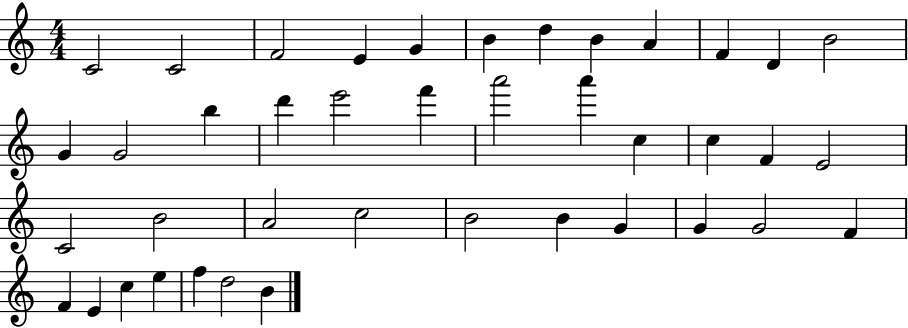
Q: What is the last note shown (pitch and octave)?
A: B4